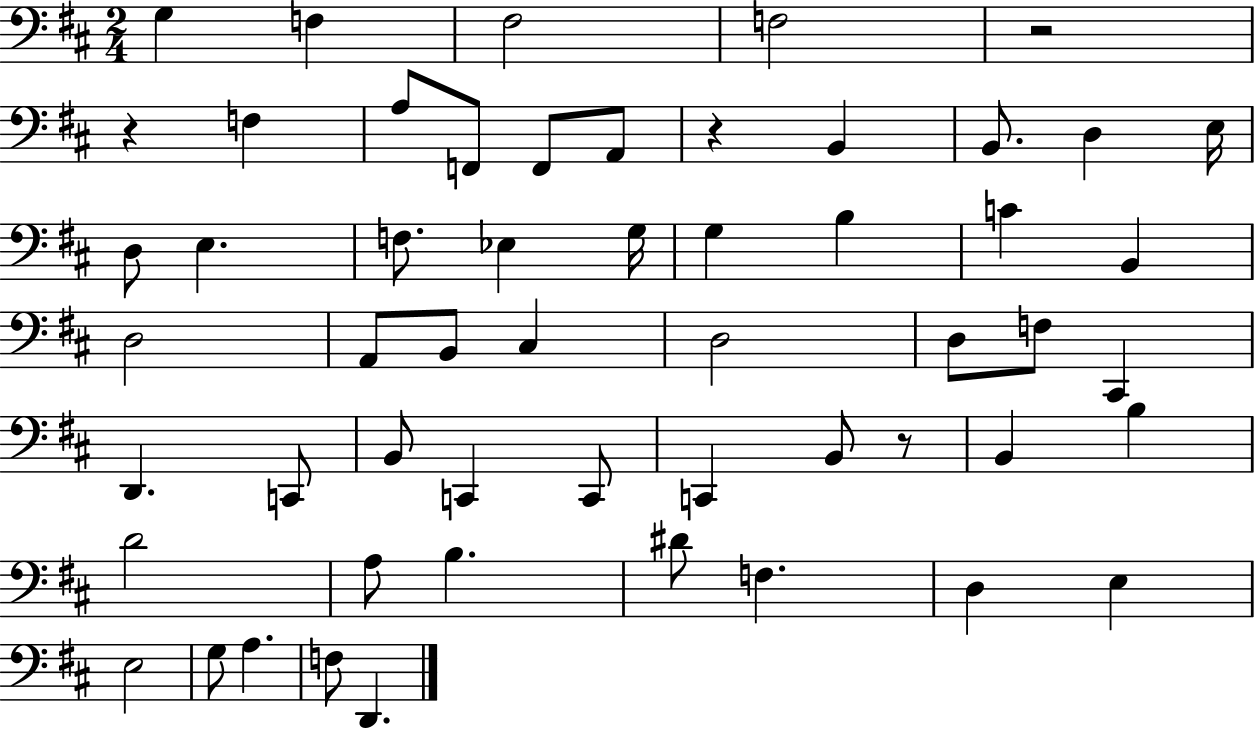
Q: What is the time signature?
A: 2/4